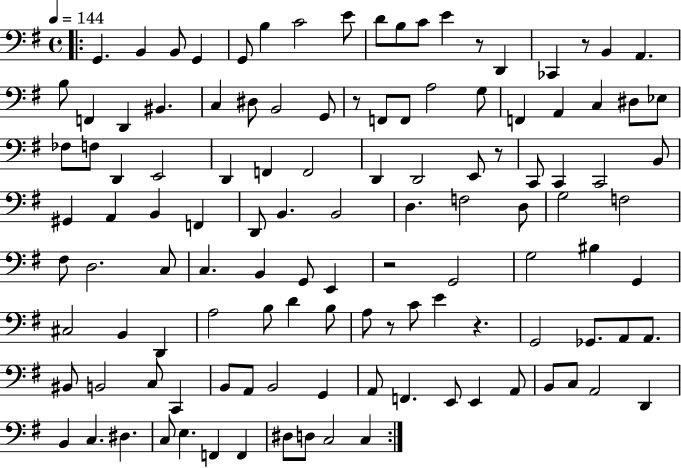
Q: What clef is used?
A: bass